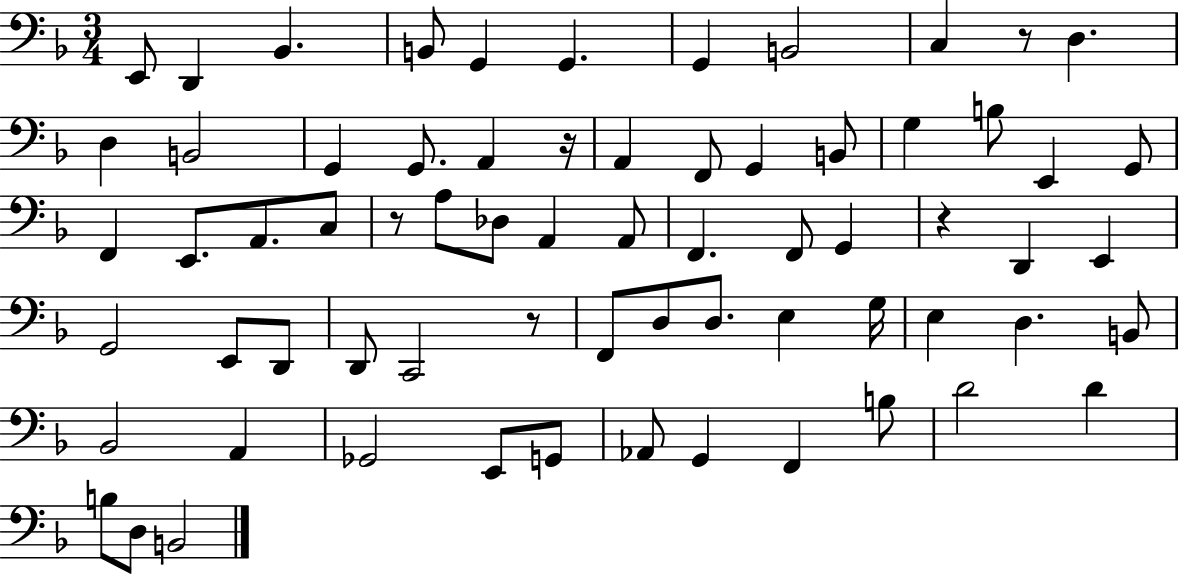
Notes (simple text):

E2/e D2/q Bb2/q. B2/e G2/q G2/q. G2/q B2/h C3/q R/e D3/q. D3/q B2/h G2/q G2/e. A2/q R/s A2/q F2/e G2/q B2/e G3/q B3/e E2/q G2/e F2/q E2/e. A2/e. C3/e R/e A3/e Db3/e A2/q A2/e F2/q. F2/e G2/q R/q D2/q E2/q G2/h E2/e D2/e D2/e C2/h R/e F2/e D3/e D3/e. E3/q G3/s E3/q D3/q. B2/e Bb2/h A2/q Gb2/h E2/e G2/e Ab2/e G2/q F2/q B3/e D4/h D4/q B3/e D3/e B2/h